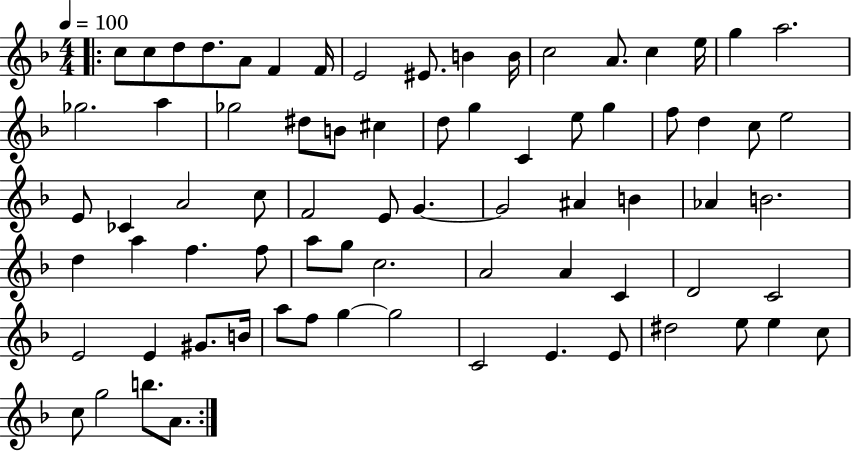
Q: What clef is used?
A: treble